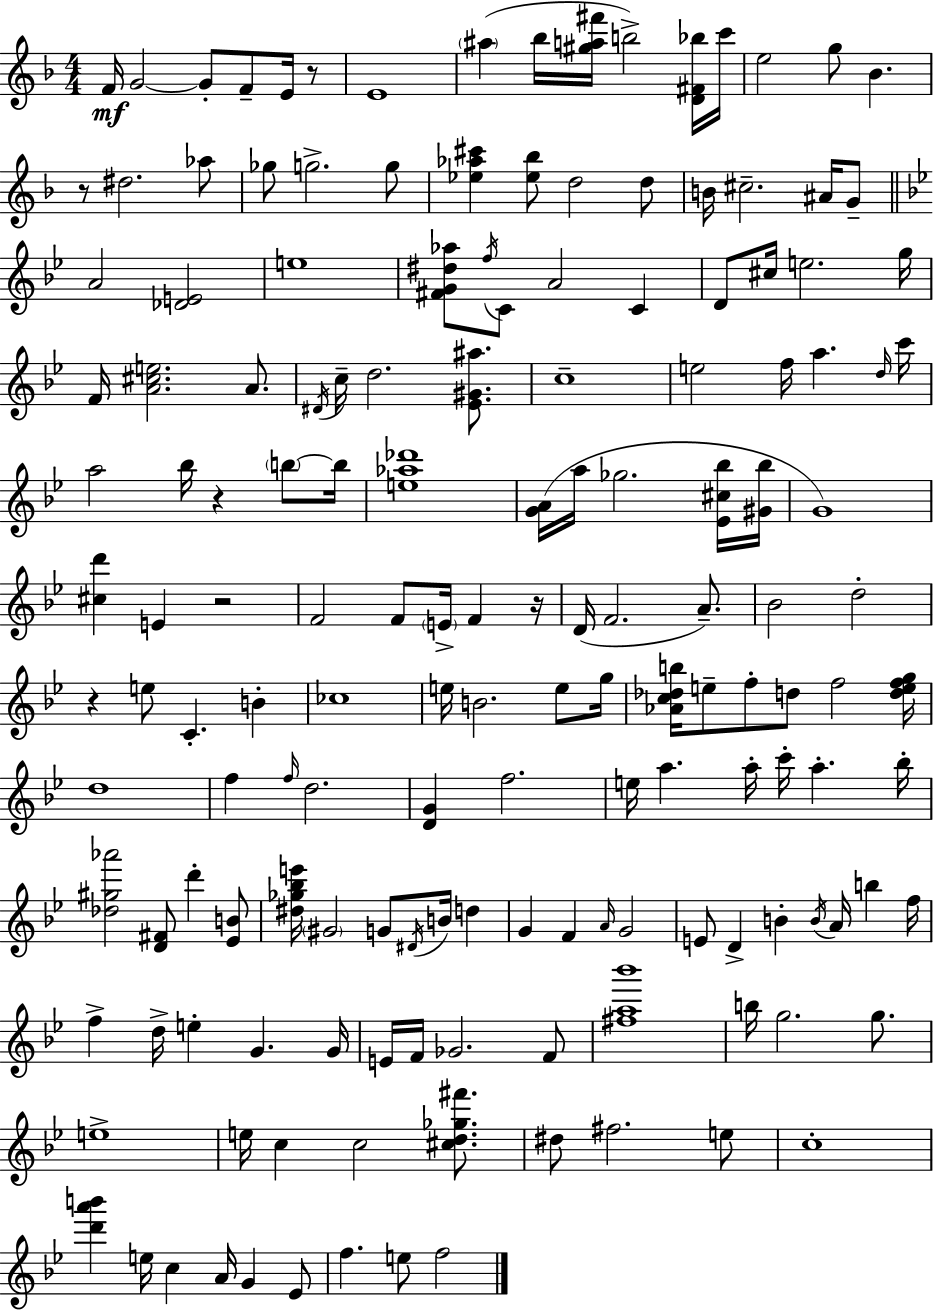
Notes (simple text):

F4/s G4/h G4/e F4/e E4/s R/e E4/w A#5/q Bb5/s [G#5,A5,F#6]/s B5/h [D4,F#4,Bb5]/s C6/s E5/h G5/e Bb4/q. R/e D#5/h. Ab5/e Gb5/e G5/h. G5/e [Eb5,Ab5,C#6]/q [Eb5,Bb5]/e D5/h D5/e B4/s C#5/h. A#4/s G4/e A4/h [Db4,E4]/h E5/w [F#4,G4,D#5,Ab5]/e {F5/s} C4/e A4/h C4/q D4/e C#5/s E5/h. G5/s F4/s [A4,C#5,E5]/h. A4/e. {D#4/s} C5/s D5/h. [Eb4,G#4,A#5]/e. C5/w E5/h F5/s A5/q. {D5/s} C6/s A5/h Bb5/s R/q B5/e B5/s [E5,Ab5,Db6]/w [G4,A4]/s A5/s Gb5/h. [Eb4,C#5,Bb5]/s [G#4,Bb5]/s G4/w [C#5,D6]/q E4/q R/h F4/h F4/e E4/s F4/q R/s D4/s F4/h. A4/e. Bb4/h D5/h R/q E5/e C4/q. B4/q Cb5/w E5/s B4/h. E5/e G5/s [Ab4,C5,Db5,B5]/s E5/e F5/e D5/e F5/h [D5,E5,F5,G5]/s D5/w F5/q {F5/s} D5/h. [D4,G4]/q F5/h. E5/s A5/q. A5/s C6/s A5/q. Bb5/s [Db5,G#5,Ab6]/h [D4,F#4]/e D6/q [Eb4,B4]/e [D#5,Gb5,Bb5,E6]/s G#4/h G4/e {D#4/s} B4/s D5/q G4/q F4/q {A4/s} G4/h E4/e D4/q B4/q {B4/s} A4/s B5/q F5/s F5/q D5/s E5/q G4/q. G4/s E4/s F4/s Gb4/h. F4/e [F#5,A5,Bb6]/w B5/s G5/h. G5/e. E5/w E5/s C5/q C5/h [C#5,D5,Gb5,F#6]/e. D#5/e F#5/h. E5/e C5/w [D6,A6,B6]/q E5/s C5/q A4/s G4/q Eb4/e F5/q. E5/e F5/h